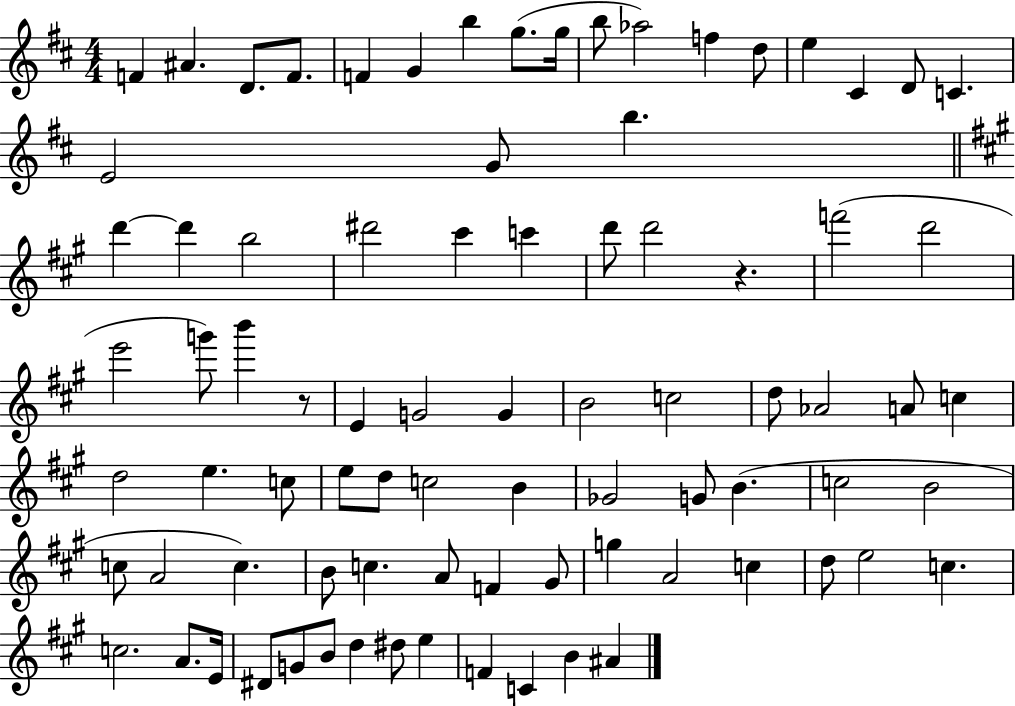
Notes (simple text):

F4/q A#4/q. D4/e. F4/e. F4/q G4/q B5/q G5/e. G5/s B5/e Ab5/h F5/q D5/e E5/q C#4/q D4/e C4/q. E4/h G4/e B5/q. D6/q D6/q B5/h D#6/h C#6/q C6/q D6/e D6/h R/q. F6/h D6/h E6/h G6/e B6/q R/e E4/q G4/h G4/q B4/h C5/h D5/e Ab4/h A4/e C5/q D5/h E5/q. C5/e E5/e D5/e C5/h B4/q Gb4/h G4/e B4/q. C5/h B4/h C5/e A4/h C5/q. B4/e C5/q. A4/e F4/q G#4/e G5/q A4/h C5/q D5/e E5/h C5/q. C5/h. A4/e. E4/s D#4/e G4/e B4/e D5/q D#5/e E5/q F4/q C4/q B4/q A#4/q